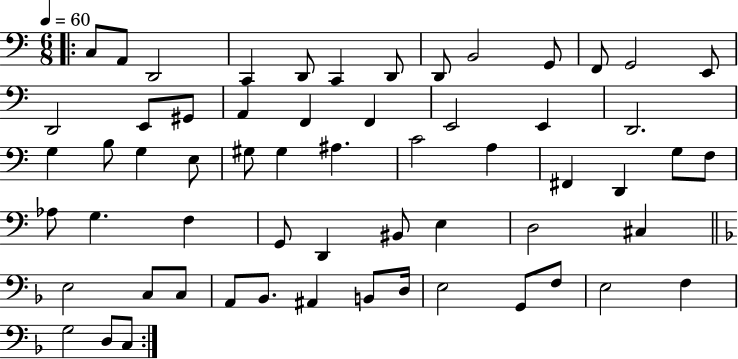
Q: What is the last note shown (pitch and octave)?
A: C3